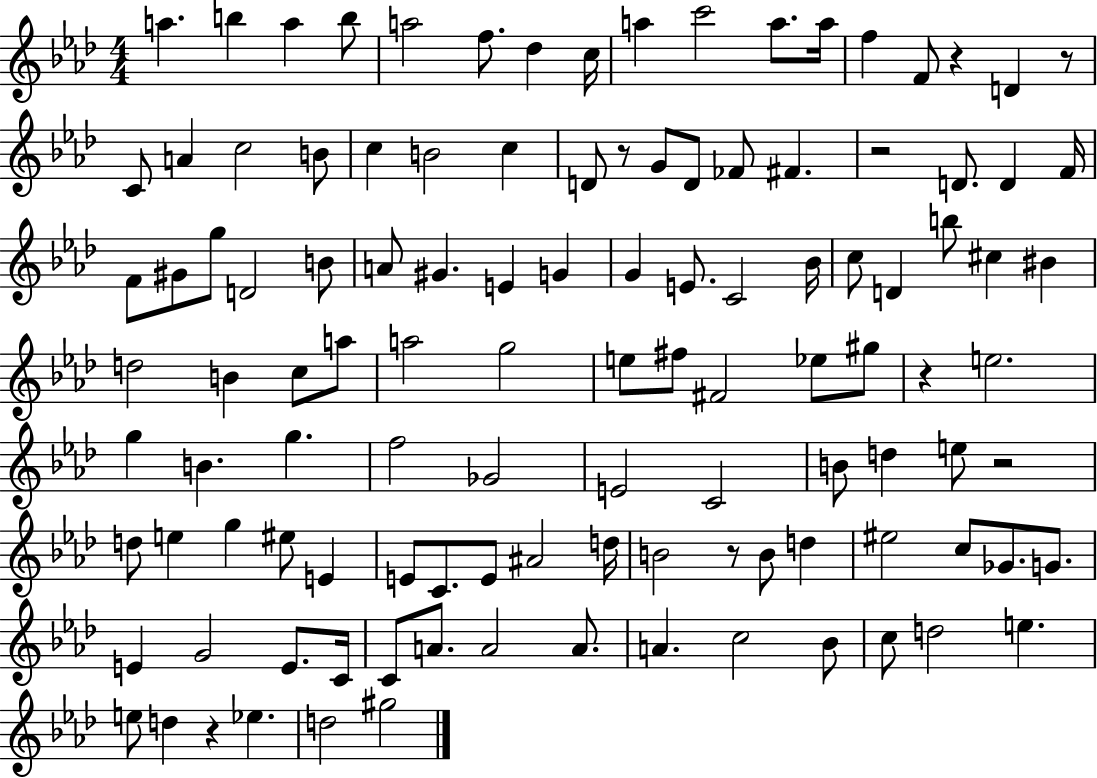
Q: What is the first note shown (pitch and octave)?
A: A5